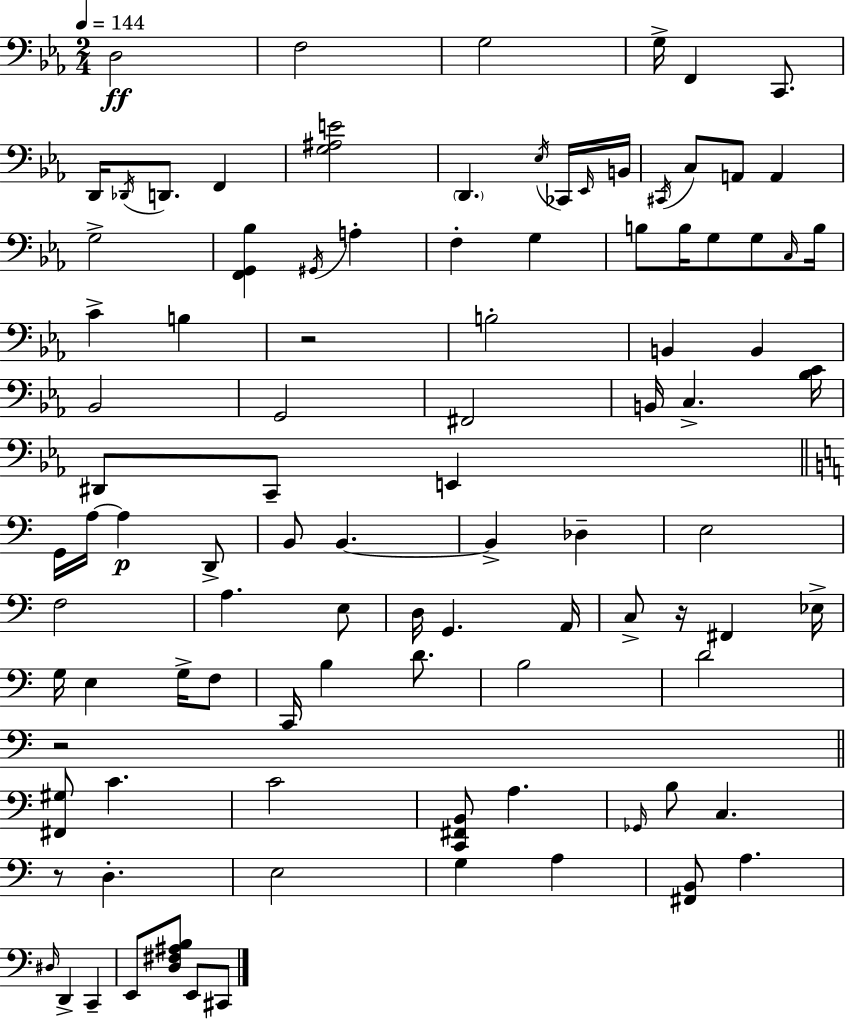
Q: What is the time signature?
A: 2/4